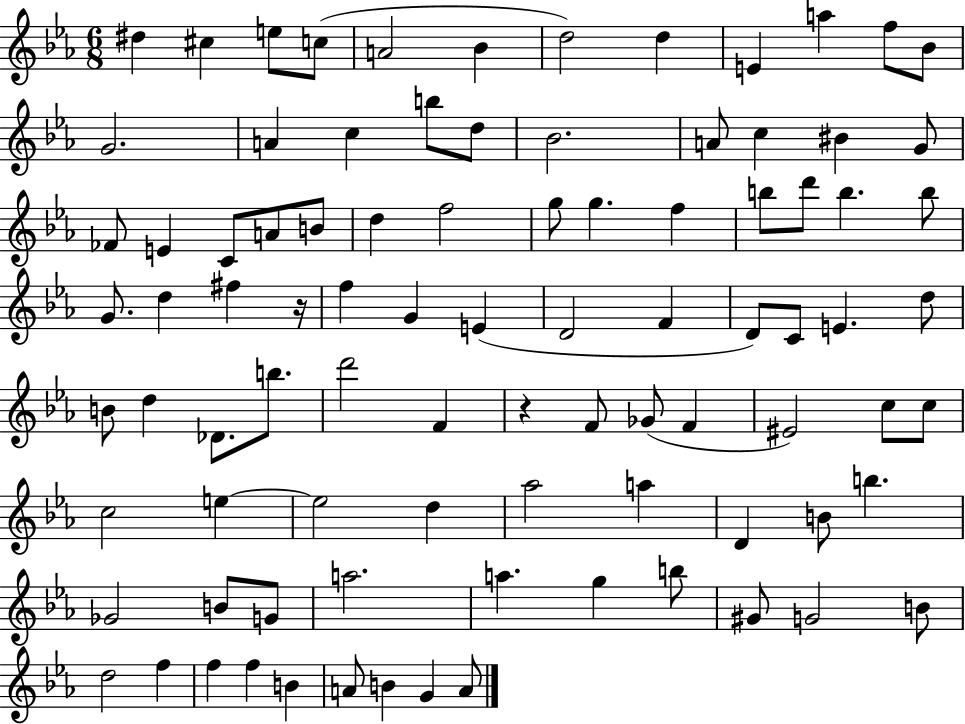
X:1
T:
M:6/8
L:1/8
K:Eb
^d2 ^c2 =e (=c | =A4 B2 | d4) d2 | =E2 =a2 f B |
G6 | =A2 c2 =b d | B6 | =A c2 ^B2 G |
_F =E2 C =A =B | d2 f4 | g g3 f2 | =b d' =b3 =b |
G3/2 d2 ^f2 z/2 | f2 G2 (=E2 | D4 F2 | D) C =E3 d |
=B d2 _D3/2 =b3/2 | d'4 F2 | z2 F (_G F2 | ^E4) c c |
c4 =e2- | =e4 d2 | a4 =a2 | D2 =B =b3 |
_G4 =B =G | =a6 | =a3 g2 =b | ^G =G4 =B |
d4 f2 | f2 f2 =B2 | =A =B2 G2 =A |]